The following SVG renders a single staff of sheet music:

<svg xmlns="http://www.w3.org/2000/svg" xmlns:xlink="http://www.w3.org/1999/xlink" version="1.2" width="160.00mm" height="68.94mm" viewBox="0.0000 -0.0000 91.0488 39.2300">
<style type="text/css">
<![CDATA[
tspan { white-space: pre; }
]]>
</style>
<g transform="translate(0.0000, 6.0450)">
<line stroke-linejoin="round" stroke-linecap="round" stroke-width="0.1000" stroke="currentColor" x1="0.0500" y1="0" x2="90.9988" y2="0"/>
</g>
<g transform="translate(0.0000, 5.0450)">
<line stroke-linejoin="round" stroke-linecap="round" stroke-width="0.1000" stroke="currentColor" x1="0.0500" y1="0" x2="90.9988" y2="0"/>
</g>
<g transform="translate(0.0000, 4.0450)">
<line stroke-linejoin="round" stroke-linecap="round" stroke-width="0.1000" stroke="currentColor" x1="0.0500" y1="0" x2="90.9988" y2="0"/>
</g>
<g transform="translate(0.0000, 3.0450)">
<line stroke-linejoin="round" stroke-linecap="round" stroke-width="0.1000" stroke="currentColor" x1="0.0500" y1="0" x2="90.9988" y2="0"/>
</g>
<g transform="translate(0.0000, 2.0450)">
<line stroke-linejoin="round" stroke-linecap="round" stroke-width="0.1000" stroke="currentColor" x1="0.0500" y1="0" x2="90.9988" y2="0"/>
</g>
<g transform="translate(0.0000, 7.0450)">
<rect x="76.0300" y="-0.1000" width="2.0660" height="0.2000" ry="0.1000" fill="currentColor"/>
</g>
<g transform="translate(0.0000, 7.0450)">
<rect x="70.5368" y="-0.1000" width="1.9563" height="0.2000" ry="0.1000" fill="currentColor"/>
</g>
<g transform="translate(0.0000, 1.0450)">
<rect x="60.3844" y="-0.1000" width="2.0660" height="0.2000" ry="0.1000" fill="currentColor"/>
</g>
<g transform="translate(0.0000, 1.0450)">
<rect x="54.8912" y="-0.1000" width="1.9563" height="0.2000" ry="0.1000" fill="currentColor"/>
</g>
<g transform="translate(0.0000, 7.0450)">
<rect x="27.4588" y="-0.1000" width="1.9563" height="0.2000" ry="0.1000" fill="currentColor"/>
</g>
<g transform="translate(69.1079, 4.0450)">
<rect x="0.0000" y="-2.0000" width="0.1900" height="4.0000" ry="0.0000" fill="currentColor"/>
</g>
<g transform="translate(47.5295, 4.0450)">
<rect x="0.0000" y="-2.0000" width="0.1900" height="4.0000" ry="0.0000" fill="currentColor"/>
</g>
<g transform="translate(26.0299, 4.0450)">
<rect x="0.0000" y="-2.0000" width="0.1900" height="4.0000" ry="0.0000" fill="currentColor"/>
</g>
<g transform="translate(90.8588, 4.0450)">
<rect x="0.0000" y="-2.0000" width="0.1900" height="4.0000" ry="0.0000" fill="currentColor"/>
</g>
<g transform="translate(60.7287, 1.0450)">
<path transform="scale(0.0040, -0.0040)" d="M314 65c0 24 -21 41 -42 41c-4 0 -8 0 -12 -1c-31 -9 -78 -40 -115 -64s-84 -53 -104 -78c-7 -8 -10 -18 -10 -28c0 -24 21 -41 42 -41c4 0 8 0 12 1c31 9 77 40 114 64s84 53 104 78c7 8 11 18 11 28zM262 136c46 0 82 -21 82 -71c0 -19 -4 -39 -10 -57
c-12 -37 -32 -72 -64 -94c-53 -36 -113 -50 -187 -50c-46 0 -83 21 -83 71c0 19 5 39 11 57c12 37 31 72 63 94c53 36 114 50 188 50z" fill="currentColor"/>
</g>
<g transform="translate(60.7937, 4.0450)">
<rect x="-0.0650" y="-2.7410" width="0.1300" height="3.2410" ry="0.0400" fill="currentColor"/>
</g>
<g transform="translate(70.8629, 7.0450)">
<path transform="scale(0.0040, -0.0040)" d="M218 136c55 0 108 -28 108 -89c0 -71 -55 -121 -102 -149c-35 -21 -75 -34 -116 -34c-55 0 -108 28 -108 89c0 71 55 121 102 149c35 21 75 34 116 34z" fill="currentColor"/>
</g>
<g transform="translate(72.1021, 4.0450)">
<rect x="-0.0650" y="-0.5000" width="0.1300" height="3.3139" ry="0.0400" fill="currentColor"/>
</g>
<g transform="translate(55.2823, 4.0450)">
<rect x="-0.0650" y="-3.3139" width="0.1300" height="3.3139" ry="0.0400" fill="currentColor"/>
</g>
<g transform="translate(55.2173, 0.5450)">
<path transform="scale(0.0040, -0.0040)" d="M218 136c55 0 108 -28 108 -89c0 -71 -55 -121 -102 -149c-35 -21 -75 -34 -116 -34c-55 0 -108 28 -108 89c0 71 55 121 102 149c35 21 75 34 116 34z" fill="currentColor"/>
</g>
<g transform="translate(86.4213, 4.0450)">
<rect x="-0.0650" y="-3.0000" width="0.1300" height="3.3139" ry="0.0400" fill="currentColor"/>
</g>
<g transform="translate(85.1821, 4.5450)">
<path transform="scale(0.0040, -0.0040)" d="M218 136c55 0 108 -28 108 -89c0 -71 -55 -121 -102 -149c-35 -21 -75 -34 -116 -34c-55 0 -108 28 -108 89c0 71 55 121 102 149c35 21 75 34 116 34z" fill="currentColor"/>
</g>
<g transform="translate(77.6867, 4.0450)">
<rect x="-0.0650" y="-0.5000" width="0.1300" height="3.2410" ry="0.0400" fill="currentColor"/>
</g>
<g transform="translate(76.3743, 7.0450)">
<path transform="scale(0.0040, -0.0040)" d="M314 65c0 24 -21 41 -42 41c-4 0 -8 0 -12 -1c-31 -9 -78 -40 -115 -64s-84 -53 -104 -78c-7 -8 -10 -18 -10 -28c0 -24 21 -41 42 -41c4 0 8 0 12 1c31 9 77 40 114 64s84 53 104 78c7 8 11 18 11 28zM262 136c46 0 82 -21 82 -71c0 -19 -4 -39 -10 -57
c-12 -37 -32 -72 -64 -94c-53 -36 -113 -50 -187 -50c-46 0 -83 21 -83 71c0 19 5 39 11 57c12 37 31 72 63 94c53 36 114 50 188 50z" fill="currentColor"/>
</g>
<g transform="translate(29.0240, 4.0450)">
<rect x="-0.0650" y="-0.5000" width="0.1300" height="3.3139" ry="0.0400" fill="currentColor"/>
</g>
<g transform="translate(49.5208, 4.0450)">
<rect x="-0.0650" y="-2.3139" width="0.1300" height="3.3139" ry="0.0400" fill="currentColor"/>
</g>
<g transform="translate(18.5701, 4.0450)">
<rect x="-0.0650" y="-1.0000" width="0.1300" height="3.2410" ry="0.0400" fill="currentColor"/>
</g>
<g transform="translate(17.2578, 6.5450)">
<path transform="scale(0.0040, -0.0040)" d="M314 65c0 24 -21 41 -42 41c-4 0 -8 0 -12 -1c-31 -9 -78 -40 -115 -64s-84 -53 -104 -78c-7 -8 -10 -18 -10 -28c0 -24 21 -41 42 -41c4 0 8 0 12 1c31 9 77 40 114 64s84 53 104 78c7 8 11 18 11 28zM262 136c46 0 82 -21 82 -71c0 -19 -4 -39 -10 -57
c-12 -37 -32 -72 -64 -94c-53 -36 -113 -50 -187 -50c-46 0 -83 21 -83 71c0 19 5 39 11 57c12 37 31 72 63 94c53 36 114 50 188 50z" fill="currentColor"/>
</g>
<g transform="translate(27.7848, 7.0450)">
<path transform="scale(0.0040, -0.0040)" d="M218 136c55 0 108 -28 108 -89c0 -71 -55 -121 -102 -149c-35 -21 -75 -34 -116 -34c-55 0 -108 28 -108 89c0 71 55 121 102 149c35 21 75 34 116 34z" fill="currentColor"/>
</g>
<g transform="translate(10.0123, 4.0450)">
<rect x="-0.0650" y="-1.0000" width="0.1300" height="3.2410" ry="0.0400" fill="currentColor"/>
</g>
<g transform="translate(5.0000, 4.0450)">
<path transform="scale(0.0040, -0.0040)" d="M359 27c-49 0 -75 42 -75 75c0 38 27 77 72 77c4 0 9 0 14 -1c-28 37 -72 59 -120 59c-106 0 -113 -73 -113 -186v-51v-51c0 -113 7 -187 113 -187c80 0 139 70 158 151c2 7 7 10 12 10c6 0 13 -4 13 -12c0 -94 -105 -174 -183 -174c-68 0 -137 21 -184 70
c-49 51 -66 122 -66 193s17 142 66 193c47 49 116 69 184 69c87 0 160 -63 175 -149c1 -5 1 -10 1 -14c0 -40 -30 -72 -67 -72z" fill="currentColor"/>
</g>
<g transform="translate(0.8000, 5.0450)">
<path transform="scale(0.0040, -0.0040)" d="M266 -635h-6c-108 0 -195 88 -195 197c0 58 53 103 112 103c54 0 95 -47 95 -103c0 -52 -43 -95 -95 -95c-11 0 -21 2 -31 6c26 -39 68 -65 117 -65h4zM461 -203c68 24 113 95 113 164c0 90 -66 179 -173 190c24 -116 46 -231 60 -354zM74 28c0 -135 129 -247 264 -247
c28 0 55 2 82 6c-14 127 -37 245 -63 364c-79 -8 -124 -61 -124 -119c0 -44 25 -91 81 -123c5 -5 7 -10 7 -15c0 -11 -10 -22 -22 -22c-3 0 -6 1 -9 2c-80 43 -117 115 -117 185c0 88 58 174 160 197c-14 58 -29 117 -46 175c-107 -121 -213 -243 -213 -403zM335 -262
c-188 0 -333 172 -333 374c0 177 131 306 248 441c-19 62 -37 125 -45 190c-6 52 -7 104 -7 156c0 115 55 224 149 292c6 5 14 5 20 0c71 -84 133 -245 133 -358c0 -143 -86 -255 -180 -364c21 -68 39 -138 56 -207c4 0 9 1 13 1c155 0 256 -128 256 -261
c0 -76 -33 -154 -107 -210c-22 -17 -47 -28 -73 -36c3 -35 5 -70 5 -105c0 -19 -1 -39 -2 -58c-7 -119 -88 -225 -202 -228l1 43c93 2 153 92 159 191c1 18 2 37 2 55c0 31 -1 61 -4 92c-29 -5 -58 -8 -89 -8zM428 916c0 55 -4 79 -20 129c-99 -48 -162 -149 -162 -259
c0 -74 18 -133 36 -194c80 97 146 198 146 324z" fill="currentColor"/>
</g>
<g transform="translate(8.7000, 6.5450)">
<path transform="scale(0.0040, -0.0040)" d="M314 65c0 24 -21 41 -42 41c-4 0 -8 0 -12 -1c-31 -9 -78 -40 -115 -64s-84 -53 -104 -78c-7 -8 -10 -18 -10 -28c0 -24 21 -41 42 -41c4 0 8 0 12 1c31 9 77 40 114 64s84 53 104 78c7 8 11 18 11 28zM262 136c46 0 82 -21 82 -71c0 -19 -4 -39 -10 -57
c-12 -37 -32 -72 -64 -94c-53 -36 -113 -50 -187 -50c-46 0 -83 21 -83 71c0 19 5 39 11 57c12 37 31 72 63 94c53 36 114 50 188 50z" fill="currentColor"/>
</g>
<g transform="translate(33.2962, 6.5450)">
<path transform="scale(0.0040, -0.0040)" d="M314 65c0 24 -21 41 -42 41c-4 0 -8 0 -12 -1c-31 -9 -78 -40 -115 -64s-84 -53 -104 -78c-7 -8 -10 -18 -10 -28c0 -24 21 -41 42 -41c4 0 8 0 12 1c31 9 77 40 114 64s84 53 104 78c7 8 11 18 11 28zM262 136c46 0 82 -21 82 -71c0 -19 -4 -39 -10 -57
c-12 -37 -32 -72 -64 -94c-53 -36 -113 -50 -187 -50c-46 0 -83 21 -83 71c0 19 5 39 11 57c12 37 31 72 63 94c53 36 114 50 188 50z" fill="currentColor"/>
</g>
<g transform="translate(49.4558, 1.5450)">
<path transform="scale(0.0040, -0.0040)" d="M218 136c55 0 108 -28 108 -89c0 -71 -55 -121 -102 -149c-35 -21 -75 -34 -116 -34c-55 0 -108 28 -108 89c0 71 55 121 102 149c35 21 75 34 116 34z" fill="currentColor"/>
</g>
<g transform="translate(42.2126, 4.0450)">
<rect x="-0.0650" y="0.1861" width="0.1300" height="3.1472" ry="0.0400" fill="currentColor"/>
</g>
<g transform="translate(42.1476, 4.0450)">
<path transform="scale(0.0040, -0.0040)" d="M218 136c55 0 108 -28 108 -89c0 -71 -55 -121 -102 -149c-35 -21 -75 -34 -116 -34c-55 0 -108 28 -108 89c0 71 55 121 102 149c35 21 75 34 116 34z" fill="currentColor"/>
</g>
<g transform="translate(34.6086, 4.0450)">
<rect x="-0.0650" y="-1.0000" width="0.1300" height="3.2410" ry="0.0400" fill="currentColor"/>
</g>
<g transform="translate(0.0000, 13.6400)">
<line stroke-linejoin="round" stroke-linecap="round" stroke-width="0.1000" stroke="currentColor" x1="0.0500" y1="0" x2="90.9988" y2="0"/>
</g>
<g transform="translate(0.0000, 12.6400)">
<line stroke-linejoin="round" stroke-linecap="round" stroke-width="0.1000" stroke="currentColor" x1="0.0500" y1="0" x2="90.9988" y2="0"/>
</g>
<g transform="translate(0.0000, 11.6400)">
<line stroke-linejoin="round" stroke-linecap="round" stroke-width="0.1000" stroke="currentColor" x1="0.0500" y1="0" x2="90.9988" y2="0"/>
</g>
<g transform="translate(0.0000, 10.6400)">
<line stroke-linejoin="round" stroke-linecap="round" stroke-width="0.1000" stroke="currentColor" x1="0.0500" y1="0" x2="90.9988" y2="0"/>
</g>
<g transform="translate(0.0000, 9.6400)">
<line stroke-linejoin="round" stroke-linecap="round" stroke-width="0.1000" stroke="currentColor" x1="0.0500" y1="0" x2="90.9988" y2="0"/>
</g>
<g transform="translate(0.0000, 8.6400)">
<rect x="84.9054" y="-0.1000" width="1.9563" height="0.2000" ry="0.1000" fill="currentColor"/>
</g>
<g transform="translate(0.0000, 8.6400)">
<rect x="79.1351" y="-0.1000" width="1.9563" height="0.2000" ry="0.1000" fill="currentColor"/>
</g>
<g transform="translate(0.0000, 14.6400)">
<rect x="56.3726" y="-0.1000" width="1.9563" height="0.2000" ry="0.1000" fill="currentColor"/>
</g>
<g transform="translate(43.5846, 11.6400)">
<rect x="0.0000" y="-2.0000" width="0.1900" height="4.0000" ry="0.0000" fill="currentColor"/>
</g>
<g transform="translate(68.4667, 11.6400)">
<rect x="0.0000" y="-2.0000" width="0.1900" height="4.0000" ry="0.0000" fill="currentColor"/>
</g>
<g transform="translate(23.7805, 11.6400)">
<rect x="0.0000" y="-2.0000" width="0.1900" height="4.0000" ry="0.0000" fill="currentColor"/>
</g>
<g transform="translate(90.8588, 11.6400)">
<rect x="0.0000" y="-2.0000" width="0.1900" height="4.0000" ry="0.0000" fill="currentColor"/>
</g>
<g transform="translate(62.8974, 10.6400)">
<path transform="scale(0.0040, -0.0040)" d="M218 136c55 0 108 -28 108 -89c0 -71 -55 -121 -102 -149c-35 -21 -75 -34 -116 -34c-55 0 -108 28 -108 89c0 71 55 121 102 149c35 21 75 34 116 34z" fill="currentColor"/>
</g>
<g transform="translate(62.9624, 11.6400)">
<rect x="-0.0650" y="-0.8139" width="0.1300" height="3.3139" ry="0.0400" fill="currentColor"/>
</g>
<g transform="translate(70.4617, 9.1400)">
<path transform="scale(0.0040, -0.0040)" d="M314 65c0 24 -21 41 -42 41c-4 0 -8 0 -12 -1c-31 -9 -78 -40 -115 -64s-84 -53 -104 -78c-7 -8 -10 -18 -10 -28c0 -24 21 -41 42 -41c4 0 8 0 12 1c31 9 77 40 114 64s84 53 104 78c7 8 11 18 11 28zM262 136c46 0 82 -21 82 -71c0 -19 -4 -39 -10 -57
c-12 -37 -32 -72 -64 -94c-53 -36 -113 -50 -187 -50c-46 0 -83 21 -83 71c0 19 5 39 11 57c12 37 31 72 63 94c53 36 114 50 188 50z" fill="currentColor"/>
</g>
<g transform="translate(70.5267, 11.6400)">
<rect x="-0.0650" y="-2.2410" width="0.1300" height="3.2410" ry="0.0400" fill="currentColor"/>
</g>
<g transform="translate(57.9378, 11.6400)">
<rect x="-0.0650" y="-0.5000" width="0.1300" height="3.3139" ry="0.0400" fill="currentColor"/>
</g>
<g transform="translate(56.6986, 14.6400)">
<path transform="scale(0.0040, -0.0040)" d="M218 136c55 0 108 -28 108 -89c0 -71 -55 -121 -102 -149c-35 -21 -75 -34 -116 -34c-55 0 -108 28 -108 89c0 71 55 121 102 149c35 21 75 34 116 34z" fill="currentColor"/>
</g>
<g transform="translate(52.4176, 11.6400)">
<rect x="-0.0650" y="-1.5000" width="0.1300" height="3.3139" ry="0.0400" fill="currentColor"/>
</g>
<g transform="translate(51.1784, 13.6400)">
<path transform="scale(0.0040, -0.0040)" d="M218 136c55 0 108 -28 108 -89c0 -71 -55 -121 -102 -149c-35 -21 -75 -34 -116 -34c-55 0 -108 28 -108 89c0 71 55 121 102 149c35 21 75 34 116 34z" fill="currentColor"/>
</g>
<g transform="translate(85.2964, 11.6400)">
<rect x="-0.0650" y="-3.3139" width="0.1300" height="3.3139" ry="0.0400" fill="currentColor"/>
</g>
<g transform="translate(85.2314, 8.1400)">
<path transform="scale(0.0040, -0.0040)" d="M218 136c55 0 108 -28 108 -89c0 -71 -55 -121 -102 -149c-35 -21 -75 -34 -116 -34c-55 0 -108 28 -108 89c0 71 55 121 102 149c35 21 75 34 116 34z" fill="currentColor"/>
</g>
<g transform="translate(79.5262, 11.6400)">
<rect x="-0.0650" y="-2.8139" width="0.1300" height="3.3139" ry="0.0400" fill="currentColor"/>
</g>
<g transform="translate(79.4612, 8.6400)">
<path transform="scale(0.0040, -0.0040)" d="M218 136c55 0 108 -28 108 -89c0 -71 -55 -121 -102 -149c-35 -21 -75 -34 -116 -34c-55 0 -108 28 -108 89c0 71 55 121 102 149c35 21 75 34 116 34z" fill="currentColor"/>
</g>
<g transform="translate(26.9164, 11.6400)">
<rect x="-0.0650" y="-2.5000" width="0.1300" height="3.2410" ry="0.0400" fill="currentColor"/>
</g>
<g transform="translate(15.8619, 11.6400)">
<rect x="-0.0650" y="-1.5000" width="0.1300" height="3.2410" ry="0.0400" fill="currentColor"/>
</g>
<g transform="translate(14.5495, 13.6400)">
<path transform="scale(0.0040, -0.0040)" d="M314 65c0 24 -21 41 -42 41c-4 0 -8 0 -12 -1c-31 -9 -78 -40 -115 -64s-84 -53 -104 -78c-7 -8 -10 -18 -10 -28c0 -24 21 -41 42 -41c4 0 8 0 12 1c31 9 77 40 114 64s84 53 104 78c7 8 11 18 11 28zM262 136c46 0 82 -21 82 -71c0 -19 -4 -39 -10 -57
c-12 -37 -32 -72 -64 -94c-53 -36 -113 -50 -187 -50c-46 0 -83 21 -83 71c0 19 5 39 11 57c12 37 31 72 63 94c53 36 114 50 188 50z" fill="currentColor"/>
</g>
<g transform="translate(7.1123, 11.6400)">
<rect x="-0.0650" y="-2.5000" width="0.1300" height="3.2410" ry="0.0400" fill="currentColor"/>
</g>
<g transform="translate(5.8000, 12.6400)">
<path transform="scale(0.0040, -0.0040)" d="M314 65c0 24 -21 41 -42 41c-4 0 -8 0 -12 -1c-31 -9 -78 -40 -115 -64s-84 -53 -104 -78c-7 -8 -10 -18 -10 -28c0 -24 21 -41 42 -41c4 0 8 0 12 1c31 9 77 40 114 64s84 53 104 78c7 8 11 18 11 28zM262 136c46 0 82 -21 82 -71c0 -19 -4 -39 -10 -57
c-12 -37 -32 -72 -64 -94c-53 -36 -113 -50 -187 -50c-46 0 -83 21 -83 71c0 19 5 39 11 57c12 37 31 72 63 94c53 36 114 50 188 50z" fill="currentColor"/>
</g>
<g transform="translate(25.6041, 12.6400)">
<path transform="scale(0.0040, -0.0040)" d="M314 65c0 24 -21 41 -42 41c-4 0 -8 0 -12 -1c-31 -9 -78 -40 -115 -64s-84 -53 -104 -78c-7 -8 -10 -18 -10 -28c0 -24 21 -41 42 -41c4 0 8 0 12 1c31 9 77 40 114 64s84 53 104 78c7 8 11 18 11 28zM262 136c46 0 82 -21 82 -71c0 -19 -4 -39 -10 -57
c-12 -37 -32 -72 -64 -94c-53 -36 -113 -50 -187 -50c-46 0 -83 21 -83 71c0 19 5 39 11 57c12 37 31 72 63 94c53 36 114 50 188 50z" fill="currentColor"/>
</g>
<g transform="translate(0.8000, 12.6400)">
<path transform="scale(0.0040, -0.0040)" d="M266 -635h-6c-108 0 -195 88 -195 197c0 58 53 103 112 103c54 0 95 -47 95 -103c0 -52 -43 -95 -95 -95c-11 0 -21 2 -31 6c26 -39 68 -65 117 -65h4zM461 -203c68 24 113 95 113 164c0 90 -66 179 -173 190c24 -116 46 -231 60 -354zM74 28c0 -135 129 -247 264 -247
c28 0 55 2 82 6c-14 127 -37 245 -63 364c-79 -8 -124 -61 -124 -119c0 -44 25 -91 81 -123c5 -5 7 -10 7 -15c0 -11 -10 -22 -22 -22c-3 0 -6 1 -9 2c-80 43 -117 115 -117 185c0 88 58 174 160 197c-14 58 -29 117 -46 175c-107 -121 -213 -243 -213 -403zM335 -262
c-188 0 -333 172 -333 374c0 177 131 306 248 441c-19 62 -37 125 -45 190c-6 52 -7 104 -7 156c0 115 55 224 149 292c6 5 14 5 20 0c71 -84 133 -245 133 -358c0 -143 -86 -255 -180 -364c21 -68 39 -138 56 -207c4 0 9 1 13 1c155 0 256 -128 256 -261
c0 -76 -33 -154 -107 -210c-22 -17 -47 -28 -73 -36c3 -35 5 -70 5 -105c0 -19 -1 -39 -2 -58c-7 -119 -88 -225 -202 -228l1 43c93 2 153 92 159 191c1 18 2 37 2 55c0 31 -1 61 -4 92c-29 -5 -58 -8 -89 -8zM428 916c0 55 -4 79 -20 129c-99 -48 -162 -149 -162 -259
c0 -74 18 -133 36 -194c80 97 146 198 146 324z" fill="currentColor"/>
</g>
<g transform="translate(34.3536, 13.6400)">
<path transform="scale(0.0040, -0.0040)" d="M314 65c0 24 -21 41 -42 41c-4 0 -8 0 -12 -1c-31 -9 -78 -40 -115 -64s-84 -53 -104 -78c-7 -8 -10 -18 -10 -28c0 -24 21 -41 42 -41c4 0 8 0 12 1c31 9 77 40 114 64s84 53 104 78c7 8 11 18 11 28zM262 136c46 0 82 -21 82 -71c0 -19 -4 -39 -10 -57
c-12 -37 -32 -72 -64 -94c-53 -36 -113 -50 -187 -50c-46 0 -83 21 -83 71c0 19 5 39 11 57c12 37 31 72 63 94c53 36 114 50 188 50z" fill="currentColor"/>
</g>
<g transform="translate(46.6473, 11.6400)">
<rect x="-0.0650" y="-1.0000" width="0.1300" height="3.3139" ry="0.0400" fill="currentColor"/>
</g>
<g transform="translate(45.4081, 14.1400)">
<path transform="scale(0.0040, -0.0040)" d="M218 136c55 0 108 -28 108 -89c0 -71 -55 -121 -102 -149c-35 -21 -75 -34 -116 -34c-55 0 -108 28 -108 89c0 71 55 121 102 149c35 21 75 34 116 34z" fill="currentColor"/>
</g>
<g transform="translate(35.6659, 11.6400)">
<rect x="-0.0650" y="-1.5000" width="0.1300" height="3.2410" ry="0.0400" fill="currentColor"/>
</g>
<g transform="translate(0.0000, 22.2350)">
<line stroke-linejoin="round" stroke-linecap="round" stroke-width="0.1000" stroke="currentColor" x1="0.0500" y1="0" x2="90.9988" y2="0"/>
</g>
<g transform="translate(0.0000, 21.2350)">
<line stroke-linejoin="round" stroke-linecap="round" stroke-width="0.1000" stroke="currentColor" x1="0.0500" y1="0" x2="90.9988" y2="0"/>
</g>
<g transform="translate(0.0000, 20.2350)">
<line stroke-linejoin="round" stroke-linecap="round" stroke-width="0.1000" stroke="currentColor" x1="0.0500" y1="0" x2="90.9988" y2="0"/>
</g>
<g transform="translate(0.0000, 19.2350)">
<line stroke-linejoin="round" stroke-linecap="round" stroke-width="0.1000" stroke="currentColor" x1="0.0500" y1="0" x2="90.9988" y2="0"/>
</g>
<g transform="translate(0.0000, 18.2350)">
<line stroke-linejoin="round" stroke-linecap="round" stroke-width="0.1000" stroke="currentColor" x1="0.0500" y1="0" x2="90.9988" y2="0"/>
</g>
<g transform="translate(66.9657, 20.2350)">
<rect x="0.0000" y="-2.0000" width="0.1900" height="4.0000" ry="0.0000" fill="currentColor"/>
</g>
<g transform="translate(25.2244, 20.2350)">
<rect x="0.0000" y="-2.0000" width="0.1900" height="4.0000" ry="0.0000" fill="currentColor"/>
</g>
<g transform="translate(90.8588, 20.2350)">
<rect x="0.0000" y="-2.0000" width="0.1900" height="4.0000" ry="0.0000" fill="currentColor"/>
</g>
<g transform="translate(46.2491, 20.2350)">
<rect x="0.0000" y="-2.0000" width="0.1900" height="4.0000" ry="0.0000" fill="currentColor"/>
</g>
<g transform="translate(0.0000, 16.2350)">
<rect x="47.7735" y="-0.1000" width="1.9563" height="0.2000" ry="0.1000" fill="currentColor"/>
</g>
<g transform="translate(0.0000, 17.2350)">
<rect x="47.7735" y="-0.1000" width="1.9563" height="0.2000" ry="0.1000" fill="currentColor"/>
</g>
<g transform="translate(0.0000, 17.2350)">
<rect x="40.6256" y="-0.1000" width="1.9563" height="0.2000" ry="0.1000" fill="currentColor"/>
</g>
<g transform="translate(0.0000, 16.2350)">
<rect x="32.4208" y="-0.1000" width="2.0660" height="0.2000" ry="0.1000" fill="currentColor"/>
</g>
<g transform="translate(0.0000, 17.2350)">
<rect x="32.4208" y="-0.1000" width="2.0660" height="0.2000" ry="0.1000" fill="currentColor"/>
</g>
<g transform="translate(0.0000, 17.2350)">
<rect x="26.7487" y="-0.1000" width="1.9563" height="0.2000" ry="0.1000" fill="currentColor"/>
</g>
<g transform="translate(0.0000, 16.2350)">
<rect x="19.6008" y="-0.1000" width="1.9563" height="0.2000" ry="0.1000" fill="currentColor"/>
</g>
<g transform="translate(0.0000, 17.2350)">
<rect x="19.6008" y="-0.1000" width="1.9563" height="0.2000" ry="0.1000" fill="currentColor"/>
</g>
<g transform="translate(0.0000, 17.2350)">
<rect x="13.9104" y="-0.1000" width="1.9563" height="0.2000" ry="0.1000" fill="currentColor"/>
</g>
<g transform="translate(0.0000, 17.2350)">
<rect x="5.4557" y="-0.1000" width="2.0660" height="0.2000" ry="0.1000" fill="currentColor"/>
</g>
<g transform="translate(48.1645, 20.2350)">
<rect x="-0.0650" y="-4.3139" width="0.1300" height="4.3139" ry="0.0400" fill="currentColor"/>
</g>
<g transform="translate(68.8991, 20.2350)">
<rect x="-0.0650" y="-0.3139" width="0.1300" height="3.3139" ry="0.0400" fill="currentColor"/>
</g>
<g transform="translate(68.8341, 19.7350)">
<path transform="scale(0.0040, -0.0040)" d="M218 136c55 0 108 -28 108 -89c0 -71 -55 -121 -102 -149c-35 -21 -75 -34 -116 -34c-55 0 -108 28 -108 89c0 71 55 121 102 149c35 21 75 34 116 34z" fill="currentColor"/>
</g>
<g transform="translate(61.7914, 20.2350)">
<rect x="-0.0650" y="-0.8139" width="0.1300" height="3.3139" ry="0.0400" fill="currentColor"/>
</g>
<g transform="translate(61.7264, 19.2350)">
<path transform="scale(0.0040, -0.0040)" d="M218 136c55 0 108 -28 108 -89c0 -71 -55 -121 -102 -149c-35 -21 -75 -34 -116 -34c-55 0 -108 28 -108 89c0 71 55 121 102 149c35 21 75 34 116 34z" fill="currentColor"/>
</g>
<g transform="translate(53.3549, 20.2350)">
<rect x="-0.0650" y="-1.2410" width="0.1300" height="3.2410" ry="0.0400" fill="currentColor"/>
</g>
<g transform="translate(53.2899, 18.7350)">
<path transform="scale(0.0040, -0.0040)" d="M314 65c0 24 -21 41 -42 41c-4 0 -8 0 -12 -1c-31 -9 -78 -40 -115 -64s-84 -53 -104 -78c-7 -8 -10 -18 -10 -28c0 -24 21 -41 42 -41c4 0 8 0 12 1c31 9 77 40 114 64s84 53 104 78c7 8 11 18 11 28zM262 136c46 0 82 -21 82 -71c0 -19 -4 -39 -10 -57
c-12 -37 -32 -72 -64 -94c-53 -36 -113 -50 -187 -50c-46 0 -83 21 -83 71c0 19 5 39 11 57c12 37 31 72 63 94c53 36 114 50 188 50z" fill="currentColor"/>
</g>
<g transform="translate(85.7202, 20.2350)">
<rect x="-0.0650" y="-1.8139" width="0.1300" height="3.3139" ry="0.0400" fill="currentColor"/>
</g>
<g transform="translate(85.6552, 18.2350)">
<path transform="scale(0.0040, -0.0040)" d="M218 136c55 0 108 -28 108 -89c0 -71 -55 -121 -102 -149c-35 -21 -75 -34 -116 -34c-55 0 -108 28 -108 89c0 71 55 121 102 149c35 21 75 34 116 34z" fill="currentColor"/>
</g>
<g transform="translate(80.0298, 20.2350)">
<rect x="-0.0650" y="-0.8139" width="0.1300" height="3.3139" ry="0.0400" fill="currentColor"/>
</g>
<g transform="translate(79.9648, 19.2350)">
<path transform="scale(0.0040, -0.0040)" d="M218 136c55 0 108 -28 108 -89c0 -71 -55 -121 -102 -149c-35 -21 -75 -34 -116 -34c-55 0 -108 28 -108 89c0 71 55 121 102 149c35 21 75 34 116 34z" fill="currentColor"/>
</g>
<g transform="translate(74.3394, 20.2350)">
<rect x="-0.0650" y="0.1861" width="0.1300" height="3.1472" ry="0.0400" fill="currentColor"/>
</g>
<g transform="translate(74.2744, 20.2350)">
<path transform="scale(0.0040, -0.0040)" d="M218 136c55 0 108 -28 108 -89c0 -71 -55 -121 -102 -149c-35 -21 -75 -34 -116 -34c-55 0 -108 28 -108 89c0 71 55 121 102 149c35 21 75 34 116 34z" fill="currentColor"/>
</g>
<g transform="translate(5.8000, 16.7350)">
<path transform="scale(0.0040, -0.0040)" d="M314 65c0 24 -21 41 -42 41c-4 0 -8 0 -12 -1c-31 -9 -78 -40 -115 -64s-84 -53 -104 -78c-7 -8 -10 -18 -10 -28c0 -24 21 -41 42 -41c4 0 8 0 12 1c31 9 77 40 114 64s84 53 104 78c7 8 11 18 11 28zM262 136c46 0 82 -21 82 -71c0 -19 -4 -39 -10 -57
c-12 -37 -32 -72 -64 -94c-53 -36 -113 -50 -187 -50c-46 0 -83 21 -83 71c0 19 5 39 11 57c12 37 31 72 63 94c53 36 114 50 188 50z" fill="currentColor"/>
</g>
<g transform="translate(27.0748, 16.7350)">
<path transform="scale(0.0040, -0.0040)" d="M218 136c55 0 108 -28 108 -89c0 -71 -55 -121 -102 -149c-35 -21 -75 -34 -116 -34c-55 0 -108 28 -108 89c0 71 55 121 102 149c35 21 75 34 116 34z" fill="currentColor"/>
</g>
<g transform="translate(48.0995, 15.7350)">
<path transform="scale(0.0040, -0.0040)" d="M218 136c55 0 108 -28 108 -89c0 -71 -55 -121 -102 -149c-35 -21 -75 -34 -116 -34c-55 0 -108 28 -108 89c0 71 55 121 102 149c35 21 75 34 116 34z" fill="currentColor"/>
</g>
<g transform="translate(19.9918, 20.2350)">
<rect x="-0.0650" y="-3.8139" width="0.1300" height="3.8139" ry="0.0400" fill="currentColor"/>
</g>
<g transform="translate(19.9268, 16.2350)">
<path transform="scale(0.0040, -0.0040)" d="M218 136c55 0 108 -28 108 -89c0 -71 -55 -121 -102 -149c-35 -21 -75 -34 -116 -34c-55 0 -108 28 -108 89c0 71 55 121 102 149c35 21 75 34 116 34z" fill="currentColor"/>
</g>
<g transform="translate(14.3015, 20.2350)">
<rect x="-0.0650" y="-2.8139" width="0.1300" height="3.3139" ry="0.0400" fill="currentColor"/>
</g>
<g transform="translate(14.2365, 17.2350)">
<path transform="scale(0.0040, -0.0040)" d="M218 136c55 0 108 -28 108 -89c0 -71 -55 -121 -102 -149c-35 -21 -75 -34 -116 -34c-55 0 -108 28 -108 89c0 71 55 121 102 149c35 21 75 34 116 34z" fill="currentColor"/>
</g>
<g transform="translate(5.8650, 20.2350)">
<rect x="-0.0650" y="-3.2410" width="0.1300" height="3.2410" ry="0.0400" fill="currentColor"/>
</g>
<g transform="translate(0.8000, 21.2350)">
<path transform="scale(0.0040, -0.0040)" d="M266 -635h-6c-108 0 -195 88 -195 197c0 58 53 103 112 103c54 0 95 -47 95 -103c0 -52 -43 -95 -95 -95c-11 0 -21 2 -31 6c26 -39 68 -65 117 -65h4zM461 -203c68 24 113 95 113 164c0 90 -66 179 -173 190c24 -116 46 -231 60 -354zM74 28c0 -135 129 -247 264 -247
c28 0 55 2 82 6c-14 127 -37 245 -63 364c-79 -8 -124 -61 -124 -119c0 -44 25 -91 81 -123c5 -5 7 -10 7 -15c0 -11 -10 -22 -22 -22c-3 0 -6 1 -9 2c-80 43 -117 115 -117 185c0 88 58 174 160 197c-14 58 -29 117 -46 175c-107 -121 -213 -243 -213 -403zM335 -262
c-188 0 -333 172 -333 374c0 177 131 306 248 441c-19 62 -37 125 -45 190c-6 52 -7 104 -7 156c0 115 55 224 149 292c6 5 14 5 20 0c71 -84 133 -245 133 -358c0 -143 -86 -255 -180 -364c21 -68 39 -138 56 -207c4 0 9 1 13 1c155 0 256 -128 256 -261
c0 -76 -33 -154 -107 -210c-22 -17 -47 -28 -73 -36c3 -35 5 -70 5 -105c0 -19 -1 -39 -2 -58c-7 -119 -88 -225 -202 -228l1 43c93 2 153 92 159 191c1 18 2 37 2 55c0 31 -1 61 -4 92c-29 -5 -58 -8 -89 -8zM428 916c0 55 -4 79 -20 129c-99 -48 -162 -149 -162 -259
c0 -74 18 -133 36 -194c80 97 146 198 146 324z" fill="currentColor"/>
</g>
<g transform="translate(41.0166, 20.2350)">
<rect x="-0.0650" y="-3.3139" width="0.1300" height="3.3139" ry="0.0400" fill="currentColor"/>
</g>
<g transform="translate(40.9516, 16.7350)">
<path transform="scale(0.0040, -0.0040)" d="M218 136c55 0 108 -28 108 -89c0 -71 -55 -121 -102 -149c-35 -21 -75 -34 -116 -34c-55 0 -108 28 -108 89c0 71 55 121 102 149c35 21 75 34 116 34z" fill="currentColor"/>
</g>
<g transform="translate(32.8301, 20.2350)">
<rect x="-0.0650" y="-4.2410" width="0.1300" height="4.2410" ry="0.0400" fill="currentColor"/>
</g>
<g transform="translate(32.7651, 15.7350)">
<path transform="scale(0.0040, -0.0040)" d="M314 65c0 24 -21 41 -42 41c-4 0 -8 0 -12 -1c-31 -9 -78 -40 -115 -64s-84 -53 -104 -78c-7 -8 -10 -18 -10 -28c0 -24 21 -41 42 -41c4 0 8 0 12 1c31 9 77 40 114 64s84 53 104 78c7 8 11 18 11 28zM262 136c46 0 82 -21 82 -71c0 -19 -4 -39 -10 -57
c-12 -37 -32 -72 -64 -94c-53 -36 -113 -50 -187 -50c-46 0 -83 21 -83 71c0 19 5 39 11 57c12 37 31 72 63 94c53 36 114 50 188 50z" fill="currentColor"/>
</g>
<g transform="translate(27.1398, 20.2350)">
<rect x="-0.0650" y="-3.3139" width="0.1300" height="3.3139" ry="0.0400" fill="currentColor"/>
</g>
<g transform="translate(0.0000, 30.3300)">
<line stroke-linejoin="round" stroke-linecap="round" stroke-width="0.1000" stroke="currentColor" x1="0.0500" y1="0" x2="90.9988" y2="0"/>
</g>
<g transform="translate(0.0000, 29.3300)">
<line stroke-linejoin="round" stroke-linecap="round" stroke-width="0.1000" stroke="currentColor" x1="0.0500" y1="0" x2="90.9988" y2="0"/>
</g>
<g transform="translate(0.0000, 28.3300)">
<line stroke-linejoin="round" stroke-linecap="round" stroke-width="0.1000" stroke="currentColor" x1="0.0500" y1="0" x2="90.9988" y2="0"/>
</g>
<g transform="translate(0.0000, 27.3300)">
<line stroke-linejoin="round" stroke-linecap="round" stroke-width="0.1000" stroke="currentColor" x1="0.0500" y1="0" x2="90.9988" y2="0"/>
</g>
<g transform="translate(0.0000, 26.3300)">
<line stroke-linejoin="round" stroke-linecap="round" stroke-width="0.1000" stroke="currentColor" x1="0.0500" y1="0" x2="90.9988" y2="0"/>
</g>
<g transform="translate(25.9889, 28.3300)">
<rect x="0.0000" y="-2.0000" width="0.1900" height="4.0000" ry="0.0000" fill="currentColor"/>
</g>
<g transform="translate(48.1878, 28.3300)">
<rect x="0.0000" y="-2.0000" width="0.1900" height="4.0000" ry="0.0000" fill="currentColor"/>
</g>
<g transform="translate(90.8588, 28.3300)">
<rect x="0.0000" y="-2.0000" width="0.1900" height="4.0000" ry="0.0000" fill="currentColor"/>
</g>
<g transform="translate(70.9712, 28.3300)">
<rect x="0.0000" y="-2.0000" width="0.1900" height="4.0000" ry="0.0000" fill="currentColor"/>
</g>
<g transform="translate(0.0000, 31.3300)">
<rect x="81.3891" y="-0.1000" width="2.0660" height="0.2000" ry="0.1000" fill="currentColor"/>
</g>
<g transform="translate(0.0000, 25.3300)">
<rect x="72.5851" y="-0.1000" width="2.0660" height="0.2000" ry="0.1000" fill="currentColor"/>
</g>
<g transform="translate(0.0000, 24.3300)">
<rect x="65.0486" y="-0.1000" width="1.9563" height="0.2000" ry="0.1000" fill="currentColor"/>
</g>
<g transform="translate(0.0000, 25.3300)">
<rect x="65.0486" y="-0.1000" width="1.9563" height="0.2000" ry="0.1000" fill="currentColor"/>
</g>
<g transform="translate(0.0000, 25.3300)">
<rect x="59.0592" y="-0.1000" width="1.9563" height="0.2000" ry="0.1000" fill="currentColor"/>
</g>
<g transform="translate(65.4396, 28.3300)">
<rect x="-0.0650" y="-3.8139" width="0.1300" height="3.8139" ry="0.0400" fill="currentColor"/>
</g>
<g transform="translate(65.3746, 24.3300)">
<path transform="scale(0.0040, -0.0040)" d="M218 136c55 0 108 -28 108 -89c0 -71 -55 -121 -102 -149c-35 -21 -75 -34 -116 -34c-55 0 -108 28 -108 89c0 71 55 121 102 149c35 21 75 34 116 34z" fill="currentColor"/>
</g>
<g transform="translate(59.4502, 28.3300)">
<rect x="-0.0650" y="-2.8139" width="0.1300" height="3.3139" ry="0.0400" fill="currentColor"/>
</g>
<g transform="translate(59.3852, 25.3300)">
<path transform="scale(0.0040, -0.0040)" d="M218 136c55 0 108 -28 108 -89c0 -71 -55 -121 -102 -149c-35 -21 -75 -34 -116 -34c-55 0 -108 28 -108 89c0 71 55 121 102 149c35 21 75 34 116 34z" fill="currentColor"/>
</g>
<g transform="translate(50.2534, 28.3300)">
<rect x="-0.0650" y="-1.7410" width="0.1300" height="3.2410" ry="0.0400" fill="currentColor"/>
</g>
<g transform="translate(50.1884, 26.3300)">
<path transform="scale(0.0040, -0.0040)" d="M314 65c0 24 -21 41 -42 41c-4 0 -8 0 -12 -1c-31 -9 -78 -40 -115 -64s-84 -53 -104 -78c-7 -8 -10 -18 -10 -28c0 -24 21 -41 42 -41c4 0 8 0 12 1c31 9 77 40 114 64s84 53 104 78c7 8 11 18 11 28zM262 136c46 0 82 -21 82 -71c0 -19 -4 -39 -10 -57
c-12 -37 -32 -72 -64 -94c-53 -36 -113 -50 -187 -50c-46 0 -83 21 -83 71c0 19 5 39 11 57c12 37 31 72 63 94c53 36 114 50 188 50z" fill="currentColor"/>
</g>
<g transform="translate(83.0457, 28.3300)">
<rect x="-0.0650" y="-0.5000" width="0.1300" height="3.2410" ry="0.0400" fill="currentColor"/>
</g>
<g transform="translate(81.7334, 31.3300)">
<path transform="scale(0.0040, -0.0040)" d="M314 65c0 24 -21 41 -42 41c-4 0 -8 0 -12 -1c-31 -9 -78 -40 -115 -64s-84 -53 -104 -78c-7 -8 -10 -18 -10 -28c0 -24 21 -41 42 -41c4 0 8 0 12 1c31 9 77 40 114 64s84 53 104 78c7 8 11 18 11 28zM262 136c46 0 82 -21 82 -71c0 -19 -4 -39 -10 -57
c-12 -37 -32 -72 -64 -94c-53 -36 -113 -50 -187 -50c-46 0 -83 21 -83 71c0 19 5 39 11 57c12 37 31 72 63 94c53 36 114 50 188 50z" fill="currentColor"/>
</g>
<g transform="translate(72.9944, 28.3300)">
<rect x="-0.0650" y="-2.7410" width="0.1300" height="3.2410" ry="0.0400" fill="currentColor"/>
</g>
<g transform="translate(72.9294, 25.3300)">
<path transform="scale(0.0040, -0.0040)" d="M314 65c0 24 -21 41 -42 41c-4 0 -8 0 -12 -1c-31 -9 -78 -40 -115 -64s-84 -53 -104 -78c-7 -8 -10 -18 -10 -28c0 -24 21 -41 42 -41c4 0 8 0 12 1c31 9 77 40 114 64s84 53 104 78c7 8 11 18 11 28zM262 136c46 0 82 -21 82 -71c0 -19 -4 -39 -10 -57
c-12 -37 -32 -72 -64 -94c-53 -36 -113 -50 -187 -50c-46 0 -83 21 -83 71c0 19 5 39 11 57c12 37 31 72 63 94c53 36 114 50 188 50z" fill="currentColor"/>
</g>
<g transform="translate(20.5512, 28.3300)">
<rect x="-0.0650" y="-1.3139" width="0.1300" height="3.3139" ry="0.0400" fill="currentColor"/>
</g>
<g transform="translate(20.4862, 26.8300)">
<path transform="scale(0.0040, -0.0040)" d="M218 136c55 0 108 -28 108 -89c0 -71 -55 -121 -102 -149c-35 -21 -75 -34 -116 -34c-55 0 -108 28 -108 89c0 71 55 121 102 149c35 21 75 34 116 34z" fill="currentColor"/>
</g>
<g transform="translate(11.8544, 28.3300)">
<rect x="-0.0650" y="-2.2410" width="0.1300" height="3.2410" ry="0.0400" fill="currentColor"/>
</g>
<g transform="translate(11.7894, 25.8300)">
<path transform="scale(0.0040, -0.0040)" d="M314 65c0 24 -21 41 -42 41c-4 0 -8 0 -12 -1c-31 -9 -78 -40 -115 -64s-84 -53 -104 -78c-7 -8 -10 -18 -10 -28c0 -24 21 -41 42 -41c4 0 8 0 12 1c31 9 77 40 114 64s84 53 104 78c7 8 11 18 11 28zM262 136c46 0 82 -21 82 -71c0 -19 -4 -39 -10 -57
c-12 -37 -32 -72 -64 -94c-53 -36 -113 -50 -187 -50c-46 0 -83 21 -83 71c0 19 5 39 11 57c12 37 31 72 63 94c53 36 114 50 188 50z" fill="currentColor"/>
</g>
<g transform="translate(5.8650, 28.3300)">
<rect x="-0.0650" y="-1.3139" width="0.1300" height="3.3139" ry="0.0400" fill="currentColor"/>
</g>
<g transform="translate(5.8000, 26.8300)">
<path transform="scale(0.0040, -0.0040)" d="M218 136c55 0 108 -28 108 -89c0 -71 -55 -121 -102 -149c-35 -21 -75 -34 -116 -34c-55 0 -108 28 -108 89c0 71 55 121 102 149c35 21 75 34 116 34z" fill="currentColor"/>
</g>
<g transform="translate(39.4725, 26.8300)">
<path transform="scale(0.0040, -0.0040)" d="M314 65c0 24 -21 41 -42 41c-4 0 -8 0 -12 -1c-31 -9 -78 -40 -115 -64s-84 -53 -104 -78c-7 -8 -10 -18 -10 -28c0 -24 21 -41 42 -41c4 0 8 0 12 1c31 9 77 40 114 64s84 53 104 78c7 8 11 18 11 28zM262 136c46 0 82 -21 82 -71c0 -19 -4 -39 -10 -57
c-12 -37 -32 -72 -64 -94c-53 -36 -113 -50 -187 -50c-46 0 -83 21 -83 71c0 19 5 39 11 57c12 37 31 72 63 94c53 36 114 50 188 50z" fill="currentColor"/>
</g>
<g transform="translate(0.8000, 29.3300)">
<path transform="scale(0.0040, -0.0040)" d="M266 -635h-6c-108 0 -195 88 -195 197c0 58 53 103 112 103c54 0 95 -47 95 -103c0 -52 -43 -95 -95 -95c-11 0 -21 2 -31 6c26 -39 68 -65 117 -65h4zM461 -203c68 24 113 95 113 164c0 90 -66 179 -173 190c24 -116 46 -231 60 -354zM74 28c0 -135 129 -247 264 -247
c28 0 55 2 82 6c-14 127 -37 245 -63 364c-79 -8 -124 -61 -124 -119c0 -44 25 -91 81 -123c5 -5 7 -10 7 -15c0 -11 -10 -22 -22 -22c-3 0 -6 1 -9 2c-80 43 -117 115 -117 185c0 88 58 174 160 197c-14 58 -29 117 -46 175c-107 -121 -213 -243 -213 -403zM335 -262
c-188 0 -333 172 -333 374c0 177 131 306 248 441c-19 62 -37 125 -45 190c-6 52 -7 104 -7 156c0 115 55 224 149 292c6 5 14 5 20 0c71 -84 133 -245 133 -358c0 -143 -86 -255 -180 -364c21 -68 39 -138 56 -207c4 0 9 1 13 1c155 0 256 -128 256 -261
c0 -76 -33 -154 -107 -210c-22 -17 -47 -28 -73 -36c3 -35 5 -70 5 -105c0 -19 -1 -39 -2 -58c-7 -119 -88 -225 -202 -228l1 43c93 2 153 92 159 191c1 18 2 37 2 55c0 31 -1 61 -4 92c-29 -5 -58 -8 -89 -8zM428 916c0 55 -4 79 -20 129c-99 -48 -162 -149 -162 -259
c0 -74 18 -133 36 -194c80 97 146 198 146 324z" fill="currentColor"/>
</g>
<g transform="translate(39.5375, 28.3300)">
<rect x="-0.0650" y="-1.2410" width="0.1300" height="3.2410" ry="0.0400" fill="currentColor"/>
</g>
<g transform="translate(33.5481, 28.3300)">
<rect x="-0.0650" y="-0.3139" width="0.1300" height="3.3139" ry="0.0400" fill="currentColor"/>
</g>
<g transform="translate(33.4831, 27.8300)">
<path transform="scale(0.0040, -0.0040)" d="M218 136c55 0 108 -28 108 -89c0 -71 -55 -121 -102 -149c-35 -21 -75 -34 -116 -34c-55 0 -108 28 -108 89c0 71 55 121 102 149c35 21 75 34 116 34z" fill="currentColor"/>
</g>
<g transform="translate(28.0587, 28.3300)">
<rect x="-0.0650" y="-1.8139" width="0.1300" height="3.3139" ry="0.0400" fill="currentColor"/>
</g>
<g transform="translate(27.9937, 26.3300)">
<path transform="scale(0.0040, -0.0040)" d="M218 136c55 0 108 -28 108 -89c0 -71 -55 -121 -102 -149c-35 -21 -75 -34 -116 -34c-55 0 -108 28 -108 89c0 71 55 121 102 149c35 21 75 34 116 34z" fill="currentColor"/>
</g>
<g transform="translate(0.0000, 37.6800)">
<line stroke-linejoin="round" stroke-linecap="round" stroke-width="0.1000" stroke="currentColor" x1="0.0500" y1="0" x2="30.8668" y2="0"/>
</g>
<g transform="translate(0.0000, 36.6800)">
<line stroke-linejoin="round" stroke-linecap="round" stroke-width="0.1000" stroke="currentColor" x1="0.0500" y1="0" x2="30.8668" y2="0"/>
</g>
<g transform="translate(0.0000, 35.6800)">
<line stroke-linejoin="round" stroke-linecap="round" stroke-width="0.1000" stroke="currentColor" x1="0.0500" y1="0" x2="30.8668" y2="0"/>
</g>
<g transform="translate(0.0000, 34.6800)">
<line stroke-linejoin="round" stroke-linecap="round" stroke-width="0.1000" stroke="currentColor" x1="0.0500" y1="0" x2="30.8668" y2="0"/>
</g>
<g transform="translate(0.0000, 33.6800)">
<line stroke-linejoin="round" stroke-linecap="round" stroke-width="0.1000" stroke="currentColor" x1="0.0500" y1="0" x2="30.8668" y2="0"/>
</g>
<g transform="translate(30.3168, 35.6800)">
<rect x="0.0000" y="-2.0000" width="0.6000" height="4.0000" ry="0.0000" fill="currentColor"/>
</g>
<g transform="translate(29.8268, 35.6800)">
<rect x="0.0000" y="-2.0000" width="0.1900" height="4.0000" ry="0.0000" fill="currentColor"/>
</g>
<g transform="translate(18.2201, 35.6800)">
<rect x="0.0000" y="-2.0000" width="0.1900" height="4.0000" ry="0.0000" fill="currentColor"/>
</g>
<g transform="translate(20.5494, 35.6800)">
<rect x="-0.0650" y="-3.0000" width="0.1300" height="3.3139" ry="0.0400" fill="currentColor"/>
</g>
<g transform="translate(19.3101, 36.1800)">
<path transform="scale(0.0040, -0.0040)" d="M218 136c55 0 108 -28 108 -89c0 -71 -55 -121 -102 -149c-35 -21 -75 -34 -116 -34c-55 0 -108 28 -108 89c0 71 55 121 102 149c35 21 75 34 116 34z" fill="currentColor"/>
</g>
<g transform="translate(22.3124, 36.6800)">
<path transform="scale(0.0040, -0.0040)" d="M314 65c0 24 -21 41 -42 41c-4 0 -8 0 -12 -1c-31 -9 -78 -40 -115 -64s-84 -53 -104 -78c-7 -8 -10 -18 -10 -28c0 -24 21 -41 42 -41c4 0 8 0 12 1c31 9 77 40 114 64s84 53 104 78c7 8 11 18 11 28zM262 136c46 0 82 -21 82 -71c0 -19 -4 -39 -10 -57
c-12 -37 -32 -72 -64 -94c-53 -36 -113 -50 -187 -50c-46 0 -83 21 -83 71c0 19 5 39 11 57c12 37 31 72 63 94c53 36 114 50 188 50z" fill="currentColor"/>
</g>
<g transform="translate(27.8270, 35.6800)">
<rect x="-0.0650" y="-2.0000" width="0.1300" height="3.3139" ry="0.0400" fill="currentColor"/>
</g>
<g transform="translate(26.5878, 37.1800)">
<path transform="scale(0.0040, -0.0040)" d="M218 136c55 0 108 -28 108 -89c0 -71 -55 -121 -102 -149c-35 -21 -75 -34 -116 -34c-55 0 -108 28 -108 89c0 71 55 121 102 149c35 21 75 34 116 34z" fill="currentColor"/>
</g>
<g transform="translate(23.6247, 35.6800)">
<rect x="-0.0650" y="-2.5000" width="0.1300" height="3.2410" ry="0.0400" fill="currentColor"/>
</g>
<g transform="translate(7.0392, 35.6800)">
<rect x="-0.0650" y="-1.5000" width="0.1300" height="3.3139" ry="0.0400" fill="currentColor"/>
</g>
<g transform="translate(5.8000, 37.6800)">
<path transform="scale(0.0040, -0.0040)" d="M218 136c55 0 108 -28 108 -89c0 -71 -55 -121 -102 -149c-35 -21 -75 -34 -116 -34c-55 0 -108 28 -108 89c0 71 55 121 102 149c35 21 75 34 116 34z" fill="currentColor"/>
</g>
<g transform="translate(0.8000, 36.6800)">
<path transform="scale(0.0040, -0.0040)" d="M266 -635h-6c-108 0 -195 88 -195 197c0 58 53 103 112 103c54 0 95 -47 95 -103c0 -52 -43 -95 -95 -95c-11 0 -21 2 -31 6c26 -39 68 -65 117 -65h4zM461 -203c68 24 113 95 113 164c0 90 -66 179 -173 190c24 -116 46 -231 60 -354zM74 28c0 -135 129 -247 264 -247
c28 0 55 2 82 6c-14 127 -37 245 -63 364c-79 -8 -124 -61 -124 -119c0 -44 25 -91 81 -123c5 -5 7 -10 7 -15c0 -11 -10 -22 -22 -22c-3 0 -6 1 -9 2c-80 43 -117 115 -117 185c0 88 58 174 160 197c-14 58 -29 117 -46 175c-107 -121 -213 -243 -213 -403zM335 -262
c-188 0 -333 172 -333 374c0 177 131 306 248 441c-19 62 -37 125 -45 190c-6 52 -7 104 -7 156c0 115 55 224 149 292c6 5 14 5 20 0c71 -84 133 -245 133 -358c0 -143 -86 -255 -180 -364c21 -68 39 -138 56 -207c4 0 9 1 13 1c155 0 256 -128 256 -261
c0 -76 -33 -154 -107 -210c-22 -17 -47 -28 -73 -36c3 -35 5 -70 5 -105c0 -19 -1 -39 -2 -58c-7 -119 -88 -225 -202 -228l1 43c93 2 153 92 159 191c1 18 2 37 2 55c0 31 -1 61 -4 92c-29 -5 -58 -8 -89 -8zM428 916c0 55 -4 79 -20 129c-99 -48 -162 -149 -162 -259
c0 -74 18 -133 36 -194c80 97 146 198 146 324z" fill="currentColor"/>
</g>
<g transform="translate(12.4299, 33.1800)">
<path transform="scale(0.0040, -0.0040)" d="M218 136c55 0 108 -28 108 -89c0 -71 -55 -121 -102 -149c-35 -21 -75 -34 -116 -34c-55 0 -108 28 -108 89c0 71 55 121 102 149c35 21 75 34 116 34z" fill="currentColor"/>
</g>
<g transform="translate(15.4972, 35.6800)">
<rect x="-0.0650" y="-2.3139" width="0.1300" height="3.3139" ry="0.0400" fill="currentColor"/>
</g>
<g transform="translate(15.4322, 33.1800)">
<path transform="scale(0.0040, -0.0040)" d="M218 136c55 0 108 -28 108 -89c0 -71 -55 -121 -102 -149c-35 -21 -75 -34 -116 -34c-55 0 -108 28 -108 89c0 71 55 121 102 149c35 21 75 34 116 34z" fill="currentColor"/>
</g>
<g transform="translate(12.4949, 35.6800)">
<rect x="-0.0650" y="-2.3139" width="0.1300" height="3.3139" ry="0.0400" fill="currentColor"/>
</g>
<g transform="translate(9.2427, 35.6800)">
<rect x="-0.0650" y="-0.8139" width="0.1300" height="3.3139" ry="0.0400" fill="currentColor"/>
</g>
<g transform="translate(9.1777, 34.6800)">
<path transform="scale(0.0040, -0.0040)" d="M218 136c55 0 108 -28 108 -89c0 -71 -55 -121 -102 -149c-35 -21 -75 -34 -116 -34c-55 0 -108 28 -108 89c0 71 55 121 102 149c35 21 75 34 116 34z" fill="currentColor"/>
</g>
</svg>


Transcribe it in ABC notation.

X:1
T:
M:C
L:1/8
K:C
D4 D4 | C2 D4 B2 | g2 b2 a4 | C2 C4 A2 |
G4 E4 | G4 E4 | D2 E2 C2 d2 | g4 a2 b2 |
b4 a2 c'2 | b2 d'4 b2 | d'2 e4 d2 | c2 B2 d2 f2 |
e2 g4 e2 | f2 c2 e4 | f4 a2 c'2 | a4 C4 |
E2 d2 g2 g2 | A2 G4 F2 |]